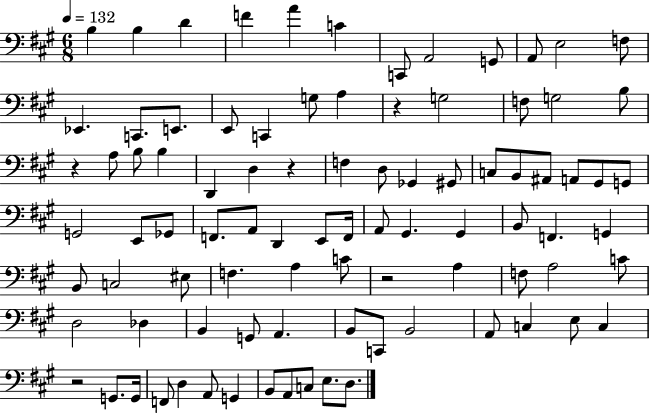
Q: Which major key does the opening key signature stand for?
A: A major